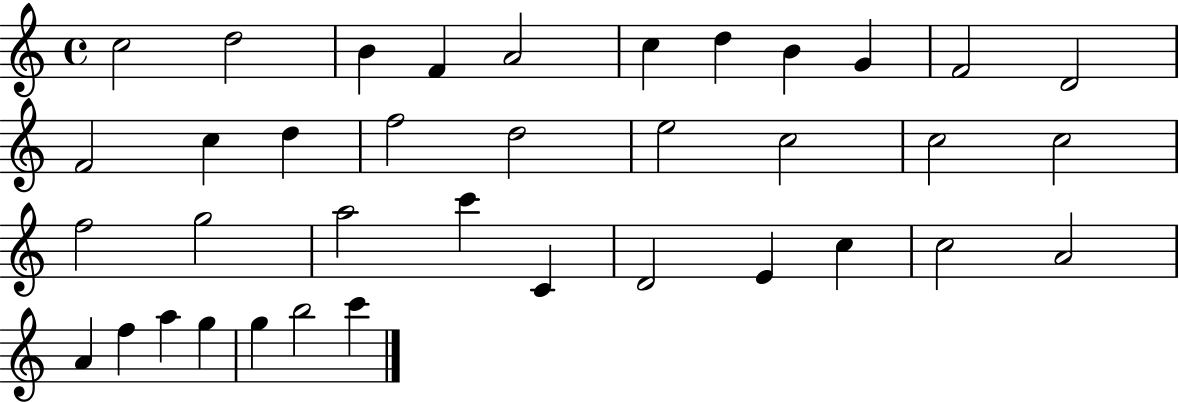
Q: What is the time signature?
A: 4/4